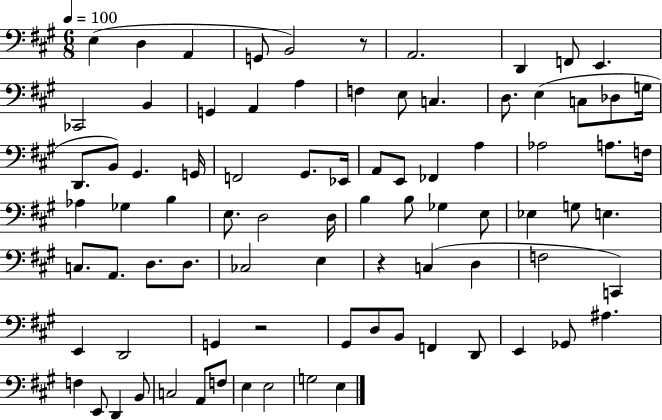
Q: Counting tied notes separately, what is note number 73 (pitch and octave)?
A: D2